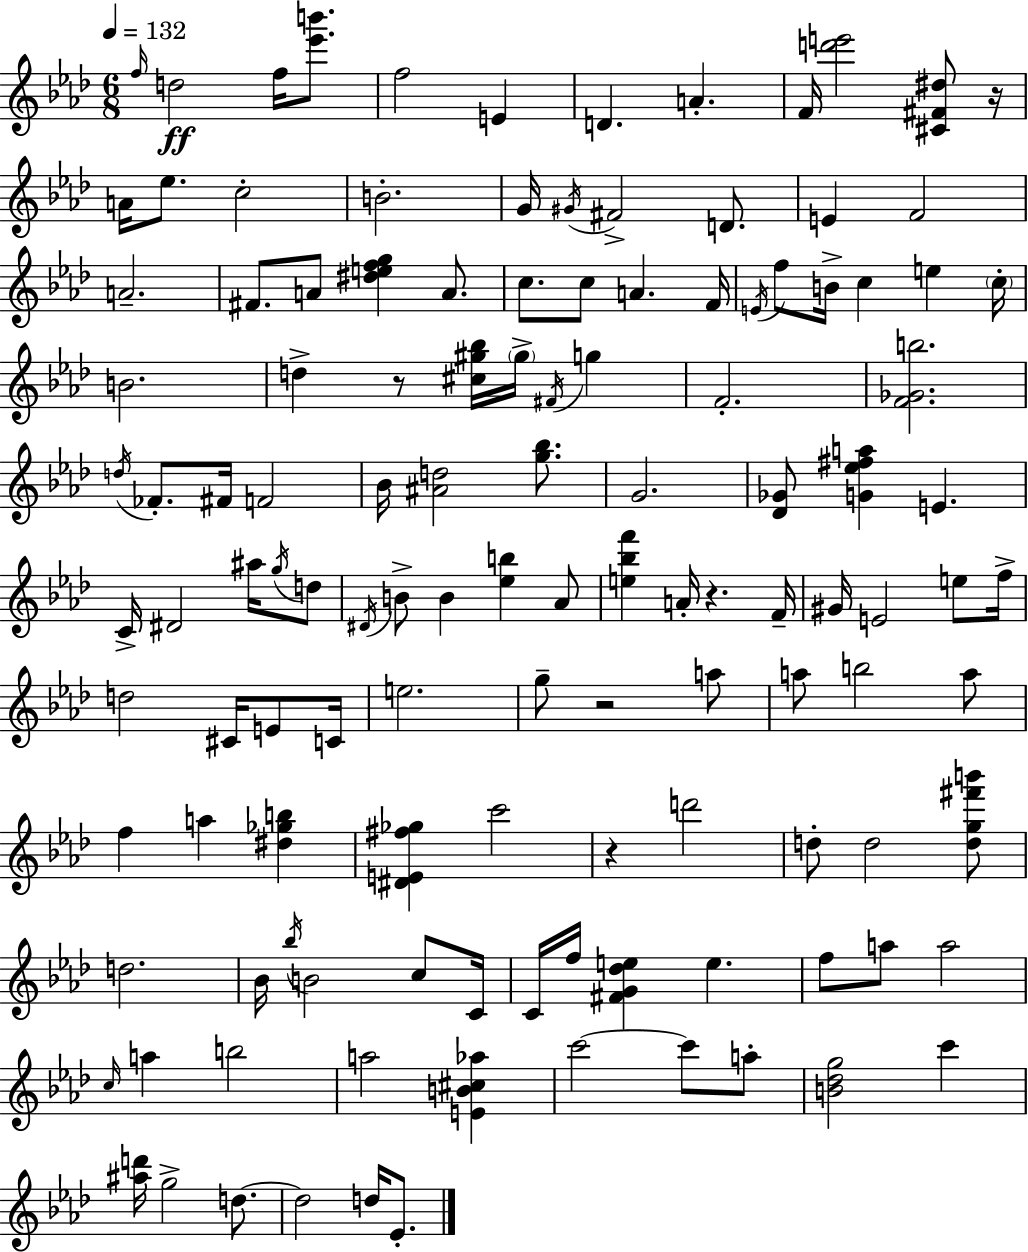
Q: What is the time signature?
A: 6/8